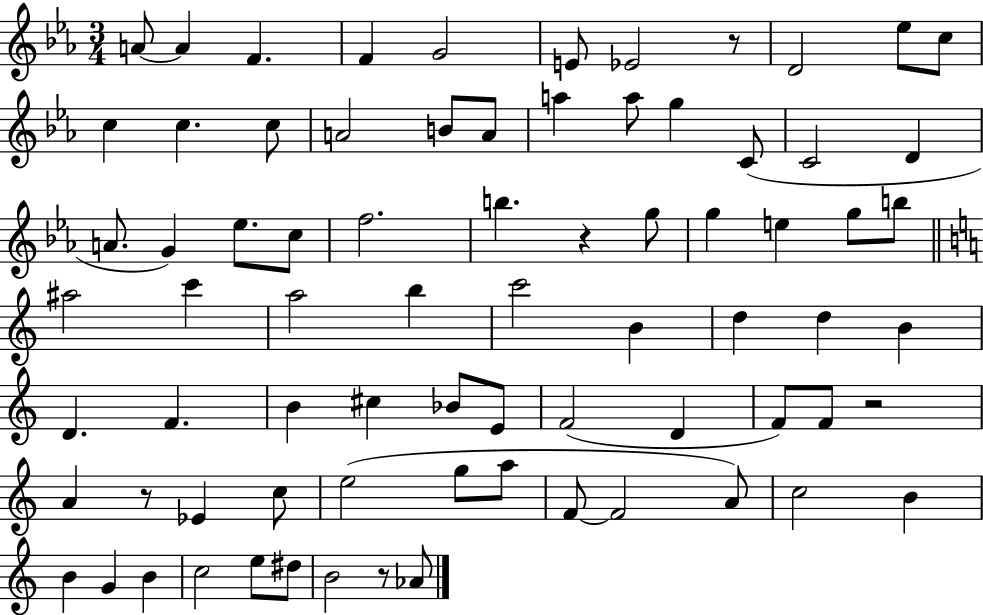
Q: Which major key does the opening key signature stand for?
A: Eb major